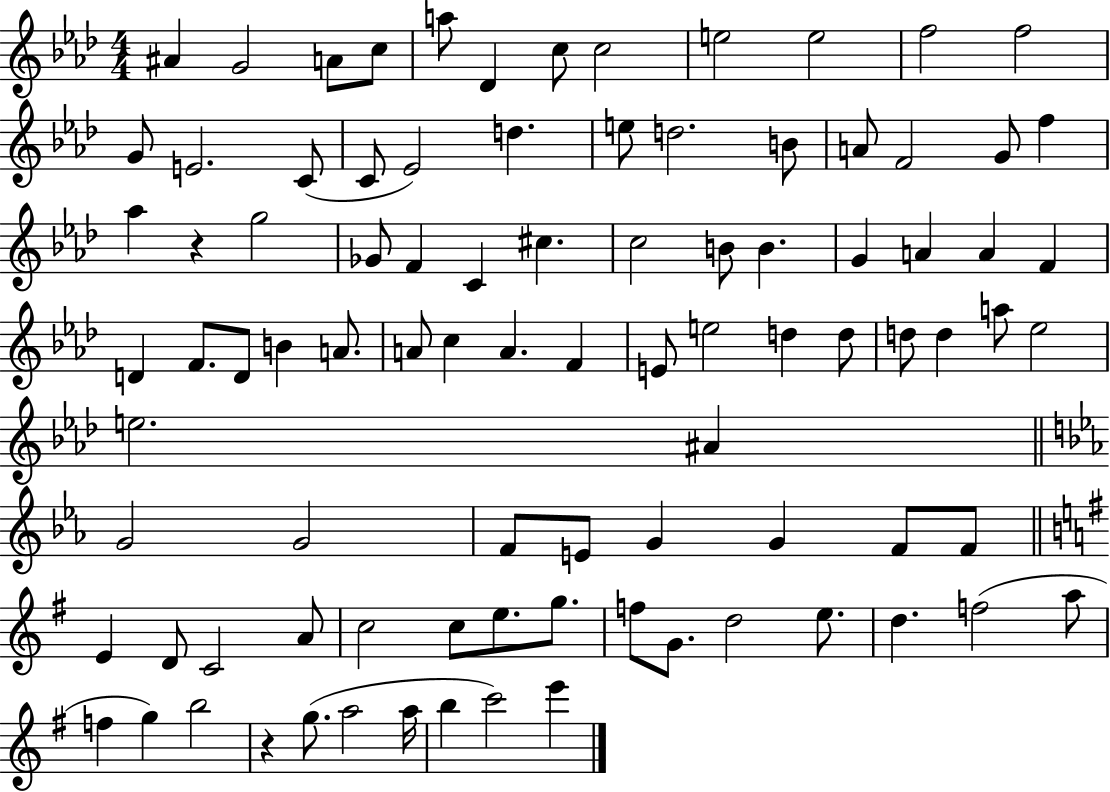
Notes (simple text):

A#4/q G4/h A4/e C5/e A5/e Db4/q C5/e C5/h E5/h E5/h F5/h F5/h G4/e E4/h. C4/e C4/e Eb4/h D5/q. E5/e D5/h. B4/e A4/e F4/h G4/e F5/q Ab5/q R/q G5/h Gb4/e F4/q C4/q C#5/q. C5/h B4/e B4/q. G4/q A4/q A4/q F4/q D4/q F4/e. D4/e B4/q A4/e. A4/e C5/q A4/q. F4/q E4/e E5/h D5/q D5/e D5/e D5/q A5/e Eb5/h E5/h. A#4/q G4/h G4/h F4/e E4/e G4/q G4/q F4/e F4/e E4/q D4/e C4/h A4/e C5/h C5/e E5/e. G5/e. F5/e G4/e. D5/h E5/e. D5/q. F5/h A5/e F5/q G5/q B5/h R/q G5/e. A5/h A5/s B5/q C6/h E6/q